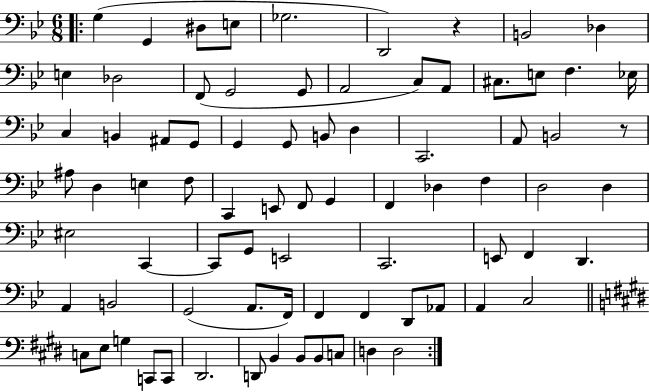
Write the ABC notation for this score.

X:1
T:
M:6/8
L:1/8
K:Bb clef=bass
|: (G,2 G,,2 ^D, =E, | _G,6 | D,,4) z2 | =B,,4 _D,2 |
=E,2 _D,4 | (F,, G,,4 G,, | A,,4 C,) A,, | ^C,3/2 =E, F,3 _E,/2 |
C,2 =B,,2 ^A,, G,, | G,,2 G,, =B,, D,2 | C,,6 | A,, =B,,4 z |
^A, D,2 =E,2 F, | C,,2 =E,, F,, G,,2 | F,,2 _D,2 F,2 | D,4 D,2 |
^E,4 C,,2- | C,, G,, =E,,4 | C,,6 | =E,, F,,2 D,,3 |
A,,2 =B,,4 | (G,,4 A,,3/2 F,,/2) | F,,2 F,,2 D,, _A,, | A,,2 C,4 ||
K:E clef=bass
=C, E, =G,2 =C,, =C,, | D,,6 | =D,, B,,2 B,, B,, =C, | =D,2 =D,4 :|